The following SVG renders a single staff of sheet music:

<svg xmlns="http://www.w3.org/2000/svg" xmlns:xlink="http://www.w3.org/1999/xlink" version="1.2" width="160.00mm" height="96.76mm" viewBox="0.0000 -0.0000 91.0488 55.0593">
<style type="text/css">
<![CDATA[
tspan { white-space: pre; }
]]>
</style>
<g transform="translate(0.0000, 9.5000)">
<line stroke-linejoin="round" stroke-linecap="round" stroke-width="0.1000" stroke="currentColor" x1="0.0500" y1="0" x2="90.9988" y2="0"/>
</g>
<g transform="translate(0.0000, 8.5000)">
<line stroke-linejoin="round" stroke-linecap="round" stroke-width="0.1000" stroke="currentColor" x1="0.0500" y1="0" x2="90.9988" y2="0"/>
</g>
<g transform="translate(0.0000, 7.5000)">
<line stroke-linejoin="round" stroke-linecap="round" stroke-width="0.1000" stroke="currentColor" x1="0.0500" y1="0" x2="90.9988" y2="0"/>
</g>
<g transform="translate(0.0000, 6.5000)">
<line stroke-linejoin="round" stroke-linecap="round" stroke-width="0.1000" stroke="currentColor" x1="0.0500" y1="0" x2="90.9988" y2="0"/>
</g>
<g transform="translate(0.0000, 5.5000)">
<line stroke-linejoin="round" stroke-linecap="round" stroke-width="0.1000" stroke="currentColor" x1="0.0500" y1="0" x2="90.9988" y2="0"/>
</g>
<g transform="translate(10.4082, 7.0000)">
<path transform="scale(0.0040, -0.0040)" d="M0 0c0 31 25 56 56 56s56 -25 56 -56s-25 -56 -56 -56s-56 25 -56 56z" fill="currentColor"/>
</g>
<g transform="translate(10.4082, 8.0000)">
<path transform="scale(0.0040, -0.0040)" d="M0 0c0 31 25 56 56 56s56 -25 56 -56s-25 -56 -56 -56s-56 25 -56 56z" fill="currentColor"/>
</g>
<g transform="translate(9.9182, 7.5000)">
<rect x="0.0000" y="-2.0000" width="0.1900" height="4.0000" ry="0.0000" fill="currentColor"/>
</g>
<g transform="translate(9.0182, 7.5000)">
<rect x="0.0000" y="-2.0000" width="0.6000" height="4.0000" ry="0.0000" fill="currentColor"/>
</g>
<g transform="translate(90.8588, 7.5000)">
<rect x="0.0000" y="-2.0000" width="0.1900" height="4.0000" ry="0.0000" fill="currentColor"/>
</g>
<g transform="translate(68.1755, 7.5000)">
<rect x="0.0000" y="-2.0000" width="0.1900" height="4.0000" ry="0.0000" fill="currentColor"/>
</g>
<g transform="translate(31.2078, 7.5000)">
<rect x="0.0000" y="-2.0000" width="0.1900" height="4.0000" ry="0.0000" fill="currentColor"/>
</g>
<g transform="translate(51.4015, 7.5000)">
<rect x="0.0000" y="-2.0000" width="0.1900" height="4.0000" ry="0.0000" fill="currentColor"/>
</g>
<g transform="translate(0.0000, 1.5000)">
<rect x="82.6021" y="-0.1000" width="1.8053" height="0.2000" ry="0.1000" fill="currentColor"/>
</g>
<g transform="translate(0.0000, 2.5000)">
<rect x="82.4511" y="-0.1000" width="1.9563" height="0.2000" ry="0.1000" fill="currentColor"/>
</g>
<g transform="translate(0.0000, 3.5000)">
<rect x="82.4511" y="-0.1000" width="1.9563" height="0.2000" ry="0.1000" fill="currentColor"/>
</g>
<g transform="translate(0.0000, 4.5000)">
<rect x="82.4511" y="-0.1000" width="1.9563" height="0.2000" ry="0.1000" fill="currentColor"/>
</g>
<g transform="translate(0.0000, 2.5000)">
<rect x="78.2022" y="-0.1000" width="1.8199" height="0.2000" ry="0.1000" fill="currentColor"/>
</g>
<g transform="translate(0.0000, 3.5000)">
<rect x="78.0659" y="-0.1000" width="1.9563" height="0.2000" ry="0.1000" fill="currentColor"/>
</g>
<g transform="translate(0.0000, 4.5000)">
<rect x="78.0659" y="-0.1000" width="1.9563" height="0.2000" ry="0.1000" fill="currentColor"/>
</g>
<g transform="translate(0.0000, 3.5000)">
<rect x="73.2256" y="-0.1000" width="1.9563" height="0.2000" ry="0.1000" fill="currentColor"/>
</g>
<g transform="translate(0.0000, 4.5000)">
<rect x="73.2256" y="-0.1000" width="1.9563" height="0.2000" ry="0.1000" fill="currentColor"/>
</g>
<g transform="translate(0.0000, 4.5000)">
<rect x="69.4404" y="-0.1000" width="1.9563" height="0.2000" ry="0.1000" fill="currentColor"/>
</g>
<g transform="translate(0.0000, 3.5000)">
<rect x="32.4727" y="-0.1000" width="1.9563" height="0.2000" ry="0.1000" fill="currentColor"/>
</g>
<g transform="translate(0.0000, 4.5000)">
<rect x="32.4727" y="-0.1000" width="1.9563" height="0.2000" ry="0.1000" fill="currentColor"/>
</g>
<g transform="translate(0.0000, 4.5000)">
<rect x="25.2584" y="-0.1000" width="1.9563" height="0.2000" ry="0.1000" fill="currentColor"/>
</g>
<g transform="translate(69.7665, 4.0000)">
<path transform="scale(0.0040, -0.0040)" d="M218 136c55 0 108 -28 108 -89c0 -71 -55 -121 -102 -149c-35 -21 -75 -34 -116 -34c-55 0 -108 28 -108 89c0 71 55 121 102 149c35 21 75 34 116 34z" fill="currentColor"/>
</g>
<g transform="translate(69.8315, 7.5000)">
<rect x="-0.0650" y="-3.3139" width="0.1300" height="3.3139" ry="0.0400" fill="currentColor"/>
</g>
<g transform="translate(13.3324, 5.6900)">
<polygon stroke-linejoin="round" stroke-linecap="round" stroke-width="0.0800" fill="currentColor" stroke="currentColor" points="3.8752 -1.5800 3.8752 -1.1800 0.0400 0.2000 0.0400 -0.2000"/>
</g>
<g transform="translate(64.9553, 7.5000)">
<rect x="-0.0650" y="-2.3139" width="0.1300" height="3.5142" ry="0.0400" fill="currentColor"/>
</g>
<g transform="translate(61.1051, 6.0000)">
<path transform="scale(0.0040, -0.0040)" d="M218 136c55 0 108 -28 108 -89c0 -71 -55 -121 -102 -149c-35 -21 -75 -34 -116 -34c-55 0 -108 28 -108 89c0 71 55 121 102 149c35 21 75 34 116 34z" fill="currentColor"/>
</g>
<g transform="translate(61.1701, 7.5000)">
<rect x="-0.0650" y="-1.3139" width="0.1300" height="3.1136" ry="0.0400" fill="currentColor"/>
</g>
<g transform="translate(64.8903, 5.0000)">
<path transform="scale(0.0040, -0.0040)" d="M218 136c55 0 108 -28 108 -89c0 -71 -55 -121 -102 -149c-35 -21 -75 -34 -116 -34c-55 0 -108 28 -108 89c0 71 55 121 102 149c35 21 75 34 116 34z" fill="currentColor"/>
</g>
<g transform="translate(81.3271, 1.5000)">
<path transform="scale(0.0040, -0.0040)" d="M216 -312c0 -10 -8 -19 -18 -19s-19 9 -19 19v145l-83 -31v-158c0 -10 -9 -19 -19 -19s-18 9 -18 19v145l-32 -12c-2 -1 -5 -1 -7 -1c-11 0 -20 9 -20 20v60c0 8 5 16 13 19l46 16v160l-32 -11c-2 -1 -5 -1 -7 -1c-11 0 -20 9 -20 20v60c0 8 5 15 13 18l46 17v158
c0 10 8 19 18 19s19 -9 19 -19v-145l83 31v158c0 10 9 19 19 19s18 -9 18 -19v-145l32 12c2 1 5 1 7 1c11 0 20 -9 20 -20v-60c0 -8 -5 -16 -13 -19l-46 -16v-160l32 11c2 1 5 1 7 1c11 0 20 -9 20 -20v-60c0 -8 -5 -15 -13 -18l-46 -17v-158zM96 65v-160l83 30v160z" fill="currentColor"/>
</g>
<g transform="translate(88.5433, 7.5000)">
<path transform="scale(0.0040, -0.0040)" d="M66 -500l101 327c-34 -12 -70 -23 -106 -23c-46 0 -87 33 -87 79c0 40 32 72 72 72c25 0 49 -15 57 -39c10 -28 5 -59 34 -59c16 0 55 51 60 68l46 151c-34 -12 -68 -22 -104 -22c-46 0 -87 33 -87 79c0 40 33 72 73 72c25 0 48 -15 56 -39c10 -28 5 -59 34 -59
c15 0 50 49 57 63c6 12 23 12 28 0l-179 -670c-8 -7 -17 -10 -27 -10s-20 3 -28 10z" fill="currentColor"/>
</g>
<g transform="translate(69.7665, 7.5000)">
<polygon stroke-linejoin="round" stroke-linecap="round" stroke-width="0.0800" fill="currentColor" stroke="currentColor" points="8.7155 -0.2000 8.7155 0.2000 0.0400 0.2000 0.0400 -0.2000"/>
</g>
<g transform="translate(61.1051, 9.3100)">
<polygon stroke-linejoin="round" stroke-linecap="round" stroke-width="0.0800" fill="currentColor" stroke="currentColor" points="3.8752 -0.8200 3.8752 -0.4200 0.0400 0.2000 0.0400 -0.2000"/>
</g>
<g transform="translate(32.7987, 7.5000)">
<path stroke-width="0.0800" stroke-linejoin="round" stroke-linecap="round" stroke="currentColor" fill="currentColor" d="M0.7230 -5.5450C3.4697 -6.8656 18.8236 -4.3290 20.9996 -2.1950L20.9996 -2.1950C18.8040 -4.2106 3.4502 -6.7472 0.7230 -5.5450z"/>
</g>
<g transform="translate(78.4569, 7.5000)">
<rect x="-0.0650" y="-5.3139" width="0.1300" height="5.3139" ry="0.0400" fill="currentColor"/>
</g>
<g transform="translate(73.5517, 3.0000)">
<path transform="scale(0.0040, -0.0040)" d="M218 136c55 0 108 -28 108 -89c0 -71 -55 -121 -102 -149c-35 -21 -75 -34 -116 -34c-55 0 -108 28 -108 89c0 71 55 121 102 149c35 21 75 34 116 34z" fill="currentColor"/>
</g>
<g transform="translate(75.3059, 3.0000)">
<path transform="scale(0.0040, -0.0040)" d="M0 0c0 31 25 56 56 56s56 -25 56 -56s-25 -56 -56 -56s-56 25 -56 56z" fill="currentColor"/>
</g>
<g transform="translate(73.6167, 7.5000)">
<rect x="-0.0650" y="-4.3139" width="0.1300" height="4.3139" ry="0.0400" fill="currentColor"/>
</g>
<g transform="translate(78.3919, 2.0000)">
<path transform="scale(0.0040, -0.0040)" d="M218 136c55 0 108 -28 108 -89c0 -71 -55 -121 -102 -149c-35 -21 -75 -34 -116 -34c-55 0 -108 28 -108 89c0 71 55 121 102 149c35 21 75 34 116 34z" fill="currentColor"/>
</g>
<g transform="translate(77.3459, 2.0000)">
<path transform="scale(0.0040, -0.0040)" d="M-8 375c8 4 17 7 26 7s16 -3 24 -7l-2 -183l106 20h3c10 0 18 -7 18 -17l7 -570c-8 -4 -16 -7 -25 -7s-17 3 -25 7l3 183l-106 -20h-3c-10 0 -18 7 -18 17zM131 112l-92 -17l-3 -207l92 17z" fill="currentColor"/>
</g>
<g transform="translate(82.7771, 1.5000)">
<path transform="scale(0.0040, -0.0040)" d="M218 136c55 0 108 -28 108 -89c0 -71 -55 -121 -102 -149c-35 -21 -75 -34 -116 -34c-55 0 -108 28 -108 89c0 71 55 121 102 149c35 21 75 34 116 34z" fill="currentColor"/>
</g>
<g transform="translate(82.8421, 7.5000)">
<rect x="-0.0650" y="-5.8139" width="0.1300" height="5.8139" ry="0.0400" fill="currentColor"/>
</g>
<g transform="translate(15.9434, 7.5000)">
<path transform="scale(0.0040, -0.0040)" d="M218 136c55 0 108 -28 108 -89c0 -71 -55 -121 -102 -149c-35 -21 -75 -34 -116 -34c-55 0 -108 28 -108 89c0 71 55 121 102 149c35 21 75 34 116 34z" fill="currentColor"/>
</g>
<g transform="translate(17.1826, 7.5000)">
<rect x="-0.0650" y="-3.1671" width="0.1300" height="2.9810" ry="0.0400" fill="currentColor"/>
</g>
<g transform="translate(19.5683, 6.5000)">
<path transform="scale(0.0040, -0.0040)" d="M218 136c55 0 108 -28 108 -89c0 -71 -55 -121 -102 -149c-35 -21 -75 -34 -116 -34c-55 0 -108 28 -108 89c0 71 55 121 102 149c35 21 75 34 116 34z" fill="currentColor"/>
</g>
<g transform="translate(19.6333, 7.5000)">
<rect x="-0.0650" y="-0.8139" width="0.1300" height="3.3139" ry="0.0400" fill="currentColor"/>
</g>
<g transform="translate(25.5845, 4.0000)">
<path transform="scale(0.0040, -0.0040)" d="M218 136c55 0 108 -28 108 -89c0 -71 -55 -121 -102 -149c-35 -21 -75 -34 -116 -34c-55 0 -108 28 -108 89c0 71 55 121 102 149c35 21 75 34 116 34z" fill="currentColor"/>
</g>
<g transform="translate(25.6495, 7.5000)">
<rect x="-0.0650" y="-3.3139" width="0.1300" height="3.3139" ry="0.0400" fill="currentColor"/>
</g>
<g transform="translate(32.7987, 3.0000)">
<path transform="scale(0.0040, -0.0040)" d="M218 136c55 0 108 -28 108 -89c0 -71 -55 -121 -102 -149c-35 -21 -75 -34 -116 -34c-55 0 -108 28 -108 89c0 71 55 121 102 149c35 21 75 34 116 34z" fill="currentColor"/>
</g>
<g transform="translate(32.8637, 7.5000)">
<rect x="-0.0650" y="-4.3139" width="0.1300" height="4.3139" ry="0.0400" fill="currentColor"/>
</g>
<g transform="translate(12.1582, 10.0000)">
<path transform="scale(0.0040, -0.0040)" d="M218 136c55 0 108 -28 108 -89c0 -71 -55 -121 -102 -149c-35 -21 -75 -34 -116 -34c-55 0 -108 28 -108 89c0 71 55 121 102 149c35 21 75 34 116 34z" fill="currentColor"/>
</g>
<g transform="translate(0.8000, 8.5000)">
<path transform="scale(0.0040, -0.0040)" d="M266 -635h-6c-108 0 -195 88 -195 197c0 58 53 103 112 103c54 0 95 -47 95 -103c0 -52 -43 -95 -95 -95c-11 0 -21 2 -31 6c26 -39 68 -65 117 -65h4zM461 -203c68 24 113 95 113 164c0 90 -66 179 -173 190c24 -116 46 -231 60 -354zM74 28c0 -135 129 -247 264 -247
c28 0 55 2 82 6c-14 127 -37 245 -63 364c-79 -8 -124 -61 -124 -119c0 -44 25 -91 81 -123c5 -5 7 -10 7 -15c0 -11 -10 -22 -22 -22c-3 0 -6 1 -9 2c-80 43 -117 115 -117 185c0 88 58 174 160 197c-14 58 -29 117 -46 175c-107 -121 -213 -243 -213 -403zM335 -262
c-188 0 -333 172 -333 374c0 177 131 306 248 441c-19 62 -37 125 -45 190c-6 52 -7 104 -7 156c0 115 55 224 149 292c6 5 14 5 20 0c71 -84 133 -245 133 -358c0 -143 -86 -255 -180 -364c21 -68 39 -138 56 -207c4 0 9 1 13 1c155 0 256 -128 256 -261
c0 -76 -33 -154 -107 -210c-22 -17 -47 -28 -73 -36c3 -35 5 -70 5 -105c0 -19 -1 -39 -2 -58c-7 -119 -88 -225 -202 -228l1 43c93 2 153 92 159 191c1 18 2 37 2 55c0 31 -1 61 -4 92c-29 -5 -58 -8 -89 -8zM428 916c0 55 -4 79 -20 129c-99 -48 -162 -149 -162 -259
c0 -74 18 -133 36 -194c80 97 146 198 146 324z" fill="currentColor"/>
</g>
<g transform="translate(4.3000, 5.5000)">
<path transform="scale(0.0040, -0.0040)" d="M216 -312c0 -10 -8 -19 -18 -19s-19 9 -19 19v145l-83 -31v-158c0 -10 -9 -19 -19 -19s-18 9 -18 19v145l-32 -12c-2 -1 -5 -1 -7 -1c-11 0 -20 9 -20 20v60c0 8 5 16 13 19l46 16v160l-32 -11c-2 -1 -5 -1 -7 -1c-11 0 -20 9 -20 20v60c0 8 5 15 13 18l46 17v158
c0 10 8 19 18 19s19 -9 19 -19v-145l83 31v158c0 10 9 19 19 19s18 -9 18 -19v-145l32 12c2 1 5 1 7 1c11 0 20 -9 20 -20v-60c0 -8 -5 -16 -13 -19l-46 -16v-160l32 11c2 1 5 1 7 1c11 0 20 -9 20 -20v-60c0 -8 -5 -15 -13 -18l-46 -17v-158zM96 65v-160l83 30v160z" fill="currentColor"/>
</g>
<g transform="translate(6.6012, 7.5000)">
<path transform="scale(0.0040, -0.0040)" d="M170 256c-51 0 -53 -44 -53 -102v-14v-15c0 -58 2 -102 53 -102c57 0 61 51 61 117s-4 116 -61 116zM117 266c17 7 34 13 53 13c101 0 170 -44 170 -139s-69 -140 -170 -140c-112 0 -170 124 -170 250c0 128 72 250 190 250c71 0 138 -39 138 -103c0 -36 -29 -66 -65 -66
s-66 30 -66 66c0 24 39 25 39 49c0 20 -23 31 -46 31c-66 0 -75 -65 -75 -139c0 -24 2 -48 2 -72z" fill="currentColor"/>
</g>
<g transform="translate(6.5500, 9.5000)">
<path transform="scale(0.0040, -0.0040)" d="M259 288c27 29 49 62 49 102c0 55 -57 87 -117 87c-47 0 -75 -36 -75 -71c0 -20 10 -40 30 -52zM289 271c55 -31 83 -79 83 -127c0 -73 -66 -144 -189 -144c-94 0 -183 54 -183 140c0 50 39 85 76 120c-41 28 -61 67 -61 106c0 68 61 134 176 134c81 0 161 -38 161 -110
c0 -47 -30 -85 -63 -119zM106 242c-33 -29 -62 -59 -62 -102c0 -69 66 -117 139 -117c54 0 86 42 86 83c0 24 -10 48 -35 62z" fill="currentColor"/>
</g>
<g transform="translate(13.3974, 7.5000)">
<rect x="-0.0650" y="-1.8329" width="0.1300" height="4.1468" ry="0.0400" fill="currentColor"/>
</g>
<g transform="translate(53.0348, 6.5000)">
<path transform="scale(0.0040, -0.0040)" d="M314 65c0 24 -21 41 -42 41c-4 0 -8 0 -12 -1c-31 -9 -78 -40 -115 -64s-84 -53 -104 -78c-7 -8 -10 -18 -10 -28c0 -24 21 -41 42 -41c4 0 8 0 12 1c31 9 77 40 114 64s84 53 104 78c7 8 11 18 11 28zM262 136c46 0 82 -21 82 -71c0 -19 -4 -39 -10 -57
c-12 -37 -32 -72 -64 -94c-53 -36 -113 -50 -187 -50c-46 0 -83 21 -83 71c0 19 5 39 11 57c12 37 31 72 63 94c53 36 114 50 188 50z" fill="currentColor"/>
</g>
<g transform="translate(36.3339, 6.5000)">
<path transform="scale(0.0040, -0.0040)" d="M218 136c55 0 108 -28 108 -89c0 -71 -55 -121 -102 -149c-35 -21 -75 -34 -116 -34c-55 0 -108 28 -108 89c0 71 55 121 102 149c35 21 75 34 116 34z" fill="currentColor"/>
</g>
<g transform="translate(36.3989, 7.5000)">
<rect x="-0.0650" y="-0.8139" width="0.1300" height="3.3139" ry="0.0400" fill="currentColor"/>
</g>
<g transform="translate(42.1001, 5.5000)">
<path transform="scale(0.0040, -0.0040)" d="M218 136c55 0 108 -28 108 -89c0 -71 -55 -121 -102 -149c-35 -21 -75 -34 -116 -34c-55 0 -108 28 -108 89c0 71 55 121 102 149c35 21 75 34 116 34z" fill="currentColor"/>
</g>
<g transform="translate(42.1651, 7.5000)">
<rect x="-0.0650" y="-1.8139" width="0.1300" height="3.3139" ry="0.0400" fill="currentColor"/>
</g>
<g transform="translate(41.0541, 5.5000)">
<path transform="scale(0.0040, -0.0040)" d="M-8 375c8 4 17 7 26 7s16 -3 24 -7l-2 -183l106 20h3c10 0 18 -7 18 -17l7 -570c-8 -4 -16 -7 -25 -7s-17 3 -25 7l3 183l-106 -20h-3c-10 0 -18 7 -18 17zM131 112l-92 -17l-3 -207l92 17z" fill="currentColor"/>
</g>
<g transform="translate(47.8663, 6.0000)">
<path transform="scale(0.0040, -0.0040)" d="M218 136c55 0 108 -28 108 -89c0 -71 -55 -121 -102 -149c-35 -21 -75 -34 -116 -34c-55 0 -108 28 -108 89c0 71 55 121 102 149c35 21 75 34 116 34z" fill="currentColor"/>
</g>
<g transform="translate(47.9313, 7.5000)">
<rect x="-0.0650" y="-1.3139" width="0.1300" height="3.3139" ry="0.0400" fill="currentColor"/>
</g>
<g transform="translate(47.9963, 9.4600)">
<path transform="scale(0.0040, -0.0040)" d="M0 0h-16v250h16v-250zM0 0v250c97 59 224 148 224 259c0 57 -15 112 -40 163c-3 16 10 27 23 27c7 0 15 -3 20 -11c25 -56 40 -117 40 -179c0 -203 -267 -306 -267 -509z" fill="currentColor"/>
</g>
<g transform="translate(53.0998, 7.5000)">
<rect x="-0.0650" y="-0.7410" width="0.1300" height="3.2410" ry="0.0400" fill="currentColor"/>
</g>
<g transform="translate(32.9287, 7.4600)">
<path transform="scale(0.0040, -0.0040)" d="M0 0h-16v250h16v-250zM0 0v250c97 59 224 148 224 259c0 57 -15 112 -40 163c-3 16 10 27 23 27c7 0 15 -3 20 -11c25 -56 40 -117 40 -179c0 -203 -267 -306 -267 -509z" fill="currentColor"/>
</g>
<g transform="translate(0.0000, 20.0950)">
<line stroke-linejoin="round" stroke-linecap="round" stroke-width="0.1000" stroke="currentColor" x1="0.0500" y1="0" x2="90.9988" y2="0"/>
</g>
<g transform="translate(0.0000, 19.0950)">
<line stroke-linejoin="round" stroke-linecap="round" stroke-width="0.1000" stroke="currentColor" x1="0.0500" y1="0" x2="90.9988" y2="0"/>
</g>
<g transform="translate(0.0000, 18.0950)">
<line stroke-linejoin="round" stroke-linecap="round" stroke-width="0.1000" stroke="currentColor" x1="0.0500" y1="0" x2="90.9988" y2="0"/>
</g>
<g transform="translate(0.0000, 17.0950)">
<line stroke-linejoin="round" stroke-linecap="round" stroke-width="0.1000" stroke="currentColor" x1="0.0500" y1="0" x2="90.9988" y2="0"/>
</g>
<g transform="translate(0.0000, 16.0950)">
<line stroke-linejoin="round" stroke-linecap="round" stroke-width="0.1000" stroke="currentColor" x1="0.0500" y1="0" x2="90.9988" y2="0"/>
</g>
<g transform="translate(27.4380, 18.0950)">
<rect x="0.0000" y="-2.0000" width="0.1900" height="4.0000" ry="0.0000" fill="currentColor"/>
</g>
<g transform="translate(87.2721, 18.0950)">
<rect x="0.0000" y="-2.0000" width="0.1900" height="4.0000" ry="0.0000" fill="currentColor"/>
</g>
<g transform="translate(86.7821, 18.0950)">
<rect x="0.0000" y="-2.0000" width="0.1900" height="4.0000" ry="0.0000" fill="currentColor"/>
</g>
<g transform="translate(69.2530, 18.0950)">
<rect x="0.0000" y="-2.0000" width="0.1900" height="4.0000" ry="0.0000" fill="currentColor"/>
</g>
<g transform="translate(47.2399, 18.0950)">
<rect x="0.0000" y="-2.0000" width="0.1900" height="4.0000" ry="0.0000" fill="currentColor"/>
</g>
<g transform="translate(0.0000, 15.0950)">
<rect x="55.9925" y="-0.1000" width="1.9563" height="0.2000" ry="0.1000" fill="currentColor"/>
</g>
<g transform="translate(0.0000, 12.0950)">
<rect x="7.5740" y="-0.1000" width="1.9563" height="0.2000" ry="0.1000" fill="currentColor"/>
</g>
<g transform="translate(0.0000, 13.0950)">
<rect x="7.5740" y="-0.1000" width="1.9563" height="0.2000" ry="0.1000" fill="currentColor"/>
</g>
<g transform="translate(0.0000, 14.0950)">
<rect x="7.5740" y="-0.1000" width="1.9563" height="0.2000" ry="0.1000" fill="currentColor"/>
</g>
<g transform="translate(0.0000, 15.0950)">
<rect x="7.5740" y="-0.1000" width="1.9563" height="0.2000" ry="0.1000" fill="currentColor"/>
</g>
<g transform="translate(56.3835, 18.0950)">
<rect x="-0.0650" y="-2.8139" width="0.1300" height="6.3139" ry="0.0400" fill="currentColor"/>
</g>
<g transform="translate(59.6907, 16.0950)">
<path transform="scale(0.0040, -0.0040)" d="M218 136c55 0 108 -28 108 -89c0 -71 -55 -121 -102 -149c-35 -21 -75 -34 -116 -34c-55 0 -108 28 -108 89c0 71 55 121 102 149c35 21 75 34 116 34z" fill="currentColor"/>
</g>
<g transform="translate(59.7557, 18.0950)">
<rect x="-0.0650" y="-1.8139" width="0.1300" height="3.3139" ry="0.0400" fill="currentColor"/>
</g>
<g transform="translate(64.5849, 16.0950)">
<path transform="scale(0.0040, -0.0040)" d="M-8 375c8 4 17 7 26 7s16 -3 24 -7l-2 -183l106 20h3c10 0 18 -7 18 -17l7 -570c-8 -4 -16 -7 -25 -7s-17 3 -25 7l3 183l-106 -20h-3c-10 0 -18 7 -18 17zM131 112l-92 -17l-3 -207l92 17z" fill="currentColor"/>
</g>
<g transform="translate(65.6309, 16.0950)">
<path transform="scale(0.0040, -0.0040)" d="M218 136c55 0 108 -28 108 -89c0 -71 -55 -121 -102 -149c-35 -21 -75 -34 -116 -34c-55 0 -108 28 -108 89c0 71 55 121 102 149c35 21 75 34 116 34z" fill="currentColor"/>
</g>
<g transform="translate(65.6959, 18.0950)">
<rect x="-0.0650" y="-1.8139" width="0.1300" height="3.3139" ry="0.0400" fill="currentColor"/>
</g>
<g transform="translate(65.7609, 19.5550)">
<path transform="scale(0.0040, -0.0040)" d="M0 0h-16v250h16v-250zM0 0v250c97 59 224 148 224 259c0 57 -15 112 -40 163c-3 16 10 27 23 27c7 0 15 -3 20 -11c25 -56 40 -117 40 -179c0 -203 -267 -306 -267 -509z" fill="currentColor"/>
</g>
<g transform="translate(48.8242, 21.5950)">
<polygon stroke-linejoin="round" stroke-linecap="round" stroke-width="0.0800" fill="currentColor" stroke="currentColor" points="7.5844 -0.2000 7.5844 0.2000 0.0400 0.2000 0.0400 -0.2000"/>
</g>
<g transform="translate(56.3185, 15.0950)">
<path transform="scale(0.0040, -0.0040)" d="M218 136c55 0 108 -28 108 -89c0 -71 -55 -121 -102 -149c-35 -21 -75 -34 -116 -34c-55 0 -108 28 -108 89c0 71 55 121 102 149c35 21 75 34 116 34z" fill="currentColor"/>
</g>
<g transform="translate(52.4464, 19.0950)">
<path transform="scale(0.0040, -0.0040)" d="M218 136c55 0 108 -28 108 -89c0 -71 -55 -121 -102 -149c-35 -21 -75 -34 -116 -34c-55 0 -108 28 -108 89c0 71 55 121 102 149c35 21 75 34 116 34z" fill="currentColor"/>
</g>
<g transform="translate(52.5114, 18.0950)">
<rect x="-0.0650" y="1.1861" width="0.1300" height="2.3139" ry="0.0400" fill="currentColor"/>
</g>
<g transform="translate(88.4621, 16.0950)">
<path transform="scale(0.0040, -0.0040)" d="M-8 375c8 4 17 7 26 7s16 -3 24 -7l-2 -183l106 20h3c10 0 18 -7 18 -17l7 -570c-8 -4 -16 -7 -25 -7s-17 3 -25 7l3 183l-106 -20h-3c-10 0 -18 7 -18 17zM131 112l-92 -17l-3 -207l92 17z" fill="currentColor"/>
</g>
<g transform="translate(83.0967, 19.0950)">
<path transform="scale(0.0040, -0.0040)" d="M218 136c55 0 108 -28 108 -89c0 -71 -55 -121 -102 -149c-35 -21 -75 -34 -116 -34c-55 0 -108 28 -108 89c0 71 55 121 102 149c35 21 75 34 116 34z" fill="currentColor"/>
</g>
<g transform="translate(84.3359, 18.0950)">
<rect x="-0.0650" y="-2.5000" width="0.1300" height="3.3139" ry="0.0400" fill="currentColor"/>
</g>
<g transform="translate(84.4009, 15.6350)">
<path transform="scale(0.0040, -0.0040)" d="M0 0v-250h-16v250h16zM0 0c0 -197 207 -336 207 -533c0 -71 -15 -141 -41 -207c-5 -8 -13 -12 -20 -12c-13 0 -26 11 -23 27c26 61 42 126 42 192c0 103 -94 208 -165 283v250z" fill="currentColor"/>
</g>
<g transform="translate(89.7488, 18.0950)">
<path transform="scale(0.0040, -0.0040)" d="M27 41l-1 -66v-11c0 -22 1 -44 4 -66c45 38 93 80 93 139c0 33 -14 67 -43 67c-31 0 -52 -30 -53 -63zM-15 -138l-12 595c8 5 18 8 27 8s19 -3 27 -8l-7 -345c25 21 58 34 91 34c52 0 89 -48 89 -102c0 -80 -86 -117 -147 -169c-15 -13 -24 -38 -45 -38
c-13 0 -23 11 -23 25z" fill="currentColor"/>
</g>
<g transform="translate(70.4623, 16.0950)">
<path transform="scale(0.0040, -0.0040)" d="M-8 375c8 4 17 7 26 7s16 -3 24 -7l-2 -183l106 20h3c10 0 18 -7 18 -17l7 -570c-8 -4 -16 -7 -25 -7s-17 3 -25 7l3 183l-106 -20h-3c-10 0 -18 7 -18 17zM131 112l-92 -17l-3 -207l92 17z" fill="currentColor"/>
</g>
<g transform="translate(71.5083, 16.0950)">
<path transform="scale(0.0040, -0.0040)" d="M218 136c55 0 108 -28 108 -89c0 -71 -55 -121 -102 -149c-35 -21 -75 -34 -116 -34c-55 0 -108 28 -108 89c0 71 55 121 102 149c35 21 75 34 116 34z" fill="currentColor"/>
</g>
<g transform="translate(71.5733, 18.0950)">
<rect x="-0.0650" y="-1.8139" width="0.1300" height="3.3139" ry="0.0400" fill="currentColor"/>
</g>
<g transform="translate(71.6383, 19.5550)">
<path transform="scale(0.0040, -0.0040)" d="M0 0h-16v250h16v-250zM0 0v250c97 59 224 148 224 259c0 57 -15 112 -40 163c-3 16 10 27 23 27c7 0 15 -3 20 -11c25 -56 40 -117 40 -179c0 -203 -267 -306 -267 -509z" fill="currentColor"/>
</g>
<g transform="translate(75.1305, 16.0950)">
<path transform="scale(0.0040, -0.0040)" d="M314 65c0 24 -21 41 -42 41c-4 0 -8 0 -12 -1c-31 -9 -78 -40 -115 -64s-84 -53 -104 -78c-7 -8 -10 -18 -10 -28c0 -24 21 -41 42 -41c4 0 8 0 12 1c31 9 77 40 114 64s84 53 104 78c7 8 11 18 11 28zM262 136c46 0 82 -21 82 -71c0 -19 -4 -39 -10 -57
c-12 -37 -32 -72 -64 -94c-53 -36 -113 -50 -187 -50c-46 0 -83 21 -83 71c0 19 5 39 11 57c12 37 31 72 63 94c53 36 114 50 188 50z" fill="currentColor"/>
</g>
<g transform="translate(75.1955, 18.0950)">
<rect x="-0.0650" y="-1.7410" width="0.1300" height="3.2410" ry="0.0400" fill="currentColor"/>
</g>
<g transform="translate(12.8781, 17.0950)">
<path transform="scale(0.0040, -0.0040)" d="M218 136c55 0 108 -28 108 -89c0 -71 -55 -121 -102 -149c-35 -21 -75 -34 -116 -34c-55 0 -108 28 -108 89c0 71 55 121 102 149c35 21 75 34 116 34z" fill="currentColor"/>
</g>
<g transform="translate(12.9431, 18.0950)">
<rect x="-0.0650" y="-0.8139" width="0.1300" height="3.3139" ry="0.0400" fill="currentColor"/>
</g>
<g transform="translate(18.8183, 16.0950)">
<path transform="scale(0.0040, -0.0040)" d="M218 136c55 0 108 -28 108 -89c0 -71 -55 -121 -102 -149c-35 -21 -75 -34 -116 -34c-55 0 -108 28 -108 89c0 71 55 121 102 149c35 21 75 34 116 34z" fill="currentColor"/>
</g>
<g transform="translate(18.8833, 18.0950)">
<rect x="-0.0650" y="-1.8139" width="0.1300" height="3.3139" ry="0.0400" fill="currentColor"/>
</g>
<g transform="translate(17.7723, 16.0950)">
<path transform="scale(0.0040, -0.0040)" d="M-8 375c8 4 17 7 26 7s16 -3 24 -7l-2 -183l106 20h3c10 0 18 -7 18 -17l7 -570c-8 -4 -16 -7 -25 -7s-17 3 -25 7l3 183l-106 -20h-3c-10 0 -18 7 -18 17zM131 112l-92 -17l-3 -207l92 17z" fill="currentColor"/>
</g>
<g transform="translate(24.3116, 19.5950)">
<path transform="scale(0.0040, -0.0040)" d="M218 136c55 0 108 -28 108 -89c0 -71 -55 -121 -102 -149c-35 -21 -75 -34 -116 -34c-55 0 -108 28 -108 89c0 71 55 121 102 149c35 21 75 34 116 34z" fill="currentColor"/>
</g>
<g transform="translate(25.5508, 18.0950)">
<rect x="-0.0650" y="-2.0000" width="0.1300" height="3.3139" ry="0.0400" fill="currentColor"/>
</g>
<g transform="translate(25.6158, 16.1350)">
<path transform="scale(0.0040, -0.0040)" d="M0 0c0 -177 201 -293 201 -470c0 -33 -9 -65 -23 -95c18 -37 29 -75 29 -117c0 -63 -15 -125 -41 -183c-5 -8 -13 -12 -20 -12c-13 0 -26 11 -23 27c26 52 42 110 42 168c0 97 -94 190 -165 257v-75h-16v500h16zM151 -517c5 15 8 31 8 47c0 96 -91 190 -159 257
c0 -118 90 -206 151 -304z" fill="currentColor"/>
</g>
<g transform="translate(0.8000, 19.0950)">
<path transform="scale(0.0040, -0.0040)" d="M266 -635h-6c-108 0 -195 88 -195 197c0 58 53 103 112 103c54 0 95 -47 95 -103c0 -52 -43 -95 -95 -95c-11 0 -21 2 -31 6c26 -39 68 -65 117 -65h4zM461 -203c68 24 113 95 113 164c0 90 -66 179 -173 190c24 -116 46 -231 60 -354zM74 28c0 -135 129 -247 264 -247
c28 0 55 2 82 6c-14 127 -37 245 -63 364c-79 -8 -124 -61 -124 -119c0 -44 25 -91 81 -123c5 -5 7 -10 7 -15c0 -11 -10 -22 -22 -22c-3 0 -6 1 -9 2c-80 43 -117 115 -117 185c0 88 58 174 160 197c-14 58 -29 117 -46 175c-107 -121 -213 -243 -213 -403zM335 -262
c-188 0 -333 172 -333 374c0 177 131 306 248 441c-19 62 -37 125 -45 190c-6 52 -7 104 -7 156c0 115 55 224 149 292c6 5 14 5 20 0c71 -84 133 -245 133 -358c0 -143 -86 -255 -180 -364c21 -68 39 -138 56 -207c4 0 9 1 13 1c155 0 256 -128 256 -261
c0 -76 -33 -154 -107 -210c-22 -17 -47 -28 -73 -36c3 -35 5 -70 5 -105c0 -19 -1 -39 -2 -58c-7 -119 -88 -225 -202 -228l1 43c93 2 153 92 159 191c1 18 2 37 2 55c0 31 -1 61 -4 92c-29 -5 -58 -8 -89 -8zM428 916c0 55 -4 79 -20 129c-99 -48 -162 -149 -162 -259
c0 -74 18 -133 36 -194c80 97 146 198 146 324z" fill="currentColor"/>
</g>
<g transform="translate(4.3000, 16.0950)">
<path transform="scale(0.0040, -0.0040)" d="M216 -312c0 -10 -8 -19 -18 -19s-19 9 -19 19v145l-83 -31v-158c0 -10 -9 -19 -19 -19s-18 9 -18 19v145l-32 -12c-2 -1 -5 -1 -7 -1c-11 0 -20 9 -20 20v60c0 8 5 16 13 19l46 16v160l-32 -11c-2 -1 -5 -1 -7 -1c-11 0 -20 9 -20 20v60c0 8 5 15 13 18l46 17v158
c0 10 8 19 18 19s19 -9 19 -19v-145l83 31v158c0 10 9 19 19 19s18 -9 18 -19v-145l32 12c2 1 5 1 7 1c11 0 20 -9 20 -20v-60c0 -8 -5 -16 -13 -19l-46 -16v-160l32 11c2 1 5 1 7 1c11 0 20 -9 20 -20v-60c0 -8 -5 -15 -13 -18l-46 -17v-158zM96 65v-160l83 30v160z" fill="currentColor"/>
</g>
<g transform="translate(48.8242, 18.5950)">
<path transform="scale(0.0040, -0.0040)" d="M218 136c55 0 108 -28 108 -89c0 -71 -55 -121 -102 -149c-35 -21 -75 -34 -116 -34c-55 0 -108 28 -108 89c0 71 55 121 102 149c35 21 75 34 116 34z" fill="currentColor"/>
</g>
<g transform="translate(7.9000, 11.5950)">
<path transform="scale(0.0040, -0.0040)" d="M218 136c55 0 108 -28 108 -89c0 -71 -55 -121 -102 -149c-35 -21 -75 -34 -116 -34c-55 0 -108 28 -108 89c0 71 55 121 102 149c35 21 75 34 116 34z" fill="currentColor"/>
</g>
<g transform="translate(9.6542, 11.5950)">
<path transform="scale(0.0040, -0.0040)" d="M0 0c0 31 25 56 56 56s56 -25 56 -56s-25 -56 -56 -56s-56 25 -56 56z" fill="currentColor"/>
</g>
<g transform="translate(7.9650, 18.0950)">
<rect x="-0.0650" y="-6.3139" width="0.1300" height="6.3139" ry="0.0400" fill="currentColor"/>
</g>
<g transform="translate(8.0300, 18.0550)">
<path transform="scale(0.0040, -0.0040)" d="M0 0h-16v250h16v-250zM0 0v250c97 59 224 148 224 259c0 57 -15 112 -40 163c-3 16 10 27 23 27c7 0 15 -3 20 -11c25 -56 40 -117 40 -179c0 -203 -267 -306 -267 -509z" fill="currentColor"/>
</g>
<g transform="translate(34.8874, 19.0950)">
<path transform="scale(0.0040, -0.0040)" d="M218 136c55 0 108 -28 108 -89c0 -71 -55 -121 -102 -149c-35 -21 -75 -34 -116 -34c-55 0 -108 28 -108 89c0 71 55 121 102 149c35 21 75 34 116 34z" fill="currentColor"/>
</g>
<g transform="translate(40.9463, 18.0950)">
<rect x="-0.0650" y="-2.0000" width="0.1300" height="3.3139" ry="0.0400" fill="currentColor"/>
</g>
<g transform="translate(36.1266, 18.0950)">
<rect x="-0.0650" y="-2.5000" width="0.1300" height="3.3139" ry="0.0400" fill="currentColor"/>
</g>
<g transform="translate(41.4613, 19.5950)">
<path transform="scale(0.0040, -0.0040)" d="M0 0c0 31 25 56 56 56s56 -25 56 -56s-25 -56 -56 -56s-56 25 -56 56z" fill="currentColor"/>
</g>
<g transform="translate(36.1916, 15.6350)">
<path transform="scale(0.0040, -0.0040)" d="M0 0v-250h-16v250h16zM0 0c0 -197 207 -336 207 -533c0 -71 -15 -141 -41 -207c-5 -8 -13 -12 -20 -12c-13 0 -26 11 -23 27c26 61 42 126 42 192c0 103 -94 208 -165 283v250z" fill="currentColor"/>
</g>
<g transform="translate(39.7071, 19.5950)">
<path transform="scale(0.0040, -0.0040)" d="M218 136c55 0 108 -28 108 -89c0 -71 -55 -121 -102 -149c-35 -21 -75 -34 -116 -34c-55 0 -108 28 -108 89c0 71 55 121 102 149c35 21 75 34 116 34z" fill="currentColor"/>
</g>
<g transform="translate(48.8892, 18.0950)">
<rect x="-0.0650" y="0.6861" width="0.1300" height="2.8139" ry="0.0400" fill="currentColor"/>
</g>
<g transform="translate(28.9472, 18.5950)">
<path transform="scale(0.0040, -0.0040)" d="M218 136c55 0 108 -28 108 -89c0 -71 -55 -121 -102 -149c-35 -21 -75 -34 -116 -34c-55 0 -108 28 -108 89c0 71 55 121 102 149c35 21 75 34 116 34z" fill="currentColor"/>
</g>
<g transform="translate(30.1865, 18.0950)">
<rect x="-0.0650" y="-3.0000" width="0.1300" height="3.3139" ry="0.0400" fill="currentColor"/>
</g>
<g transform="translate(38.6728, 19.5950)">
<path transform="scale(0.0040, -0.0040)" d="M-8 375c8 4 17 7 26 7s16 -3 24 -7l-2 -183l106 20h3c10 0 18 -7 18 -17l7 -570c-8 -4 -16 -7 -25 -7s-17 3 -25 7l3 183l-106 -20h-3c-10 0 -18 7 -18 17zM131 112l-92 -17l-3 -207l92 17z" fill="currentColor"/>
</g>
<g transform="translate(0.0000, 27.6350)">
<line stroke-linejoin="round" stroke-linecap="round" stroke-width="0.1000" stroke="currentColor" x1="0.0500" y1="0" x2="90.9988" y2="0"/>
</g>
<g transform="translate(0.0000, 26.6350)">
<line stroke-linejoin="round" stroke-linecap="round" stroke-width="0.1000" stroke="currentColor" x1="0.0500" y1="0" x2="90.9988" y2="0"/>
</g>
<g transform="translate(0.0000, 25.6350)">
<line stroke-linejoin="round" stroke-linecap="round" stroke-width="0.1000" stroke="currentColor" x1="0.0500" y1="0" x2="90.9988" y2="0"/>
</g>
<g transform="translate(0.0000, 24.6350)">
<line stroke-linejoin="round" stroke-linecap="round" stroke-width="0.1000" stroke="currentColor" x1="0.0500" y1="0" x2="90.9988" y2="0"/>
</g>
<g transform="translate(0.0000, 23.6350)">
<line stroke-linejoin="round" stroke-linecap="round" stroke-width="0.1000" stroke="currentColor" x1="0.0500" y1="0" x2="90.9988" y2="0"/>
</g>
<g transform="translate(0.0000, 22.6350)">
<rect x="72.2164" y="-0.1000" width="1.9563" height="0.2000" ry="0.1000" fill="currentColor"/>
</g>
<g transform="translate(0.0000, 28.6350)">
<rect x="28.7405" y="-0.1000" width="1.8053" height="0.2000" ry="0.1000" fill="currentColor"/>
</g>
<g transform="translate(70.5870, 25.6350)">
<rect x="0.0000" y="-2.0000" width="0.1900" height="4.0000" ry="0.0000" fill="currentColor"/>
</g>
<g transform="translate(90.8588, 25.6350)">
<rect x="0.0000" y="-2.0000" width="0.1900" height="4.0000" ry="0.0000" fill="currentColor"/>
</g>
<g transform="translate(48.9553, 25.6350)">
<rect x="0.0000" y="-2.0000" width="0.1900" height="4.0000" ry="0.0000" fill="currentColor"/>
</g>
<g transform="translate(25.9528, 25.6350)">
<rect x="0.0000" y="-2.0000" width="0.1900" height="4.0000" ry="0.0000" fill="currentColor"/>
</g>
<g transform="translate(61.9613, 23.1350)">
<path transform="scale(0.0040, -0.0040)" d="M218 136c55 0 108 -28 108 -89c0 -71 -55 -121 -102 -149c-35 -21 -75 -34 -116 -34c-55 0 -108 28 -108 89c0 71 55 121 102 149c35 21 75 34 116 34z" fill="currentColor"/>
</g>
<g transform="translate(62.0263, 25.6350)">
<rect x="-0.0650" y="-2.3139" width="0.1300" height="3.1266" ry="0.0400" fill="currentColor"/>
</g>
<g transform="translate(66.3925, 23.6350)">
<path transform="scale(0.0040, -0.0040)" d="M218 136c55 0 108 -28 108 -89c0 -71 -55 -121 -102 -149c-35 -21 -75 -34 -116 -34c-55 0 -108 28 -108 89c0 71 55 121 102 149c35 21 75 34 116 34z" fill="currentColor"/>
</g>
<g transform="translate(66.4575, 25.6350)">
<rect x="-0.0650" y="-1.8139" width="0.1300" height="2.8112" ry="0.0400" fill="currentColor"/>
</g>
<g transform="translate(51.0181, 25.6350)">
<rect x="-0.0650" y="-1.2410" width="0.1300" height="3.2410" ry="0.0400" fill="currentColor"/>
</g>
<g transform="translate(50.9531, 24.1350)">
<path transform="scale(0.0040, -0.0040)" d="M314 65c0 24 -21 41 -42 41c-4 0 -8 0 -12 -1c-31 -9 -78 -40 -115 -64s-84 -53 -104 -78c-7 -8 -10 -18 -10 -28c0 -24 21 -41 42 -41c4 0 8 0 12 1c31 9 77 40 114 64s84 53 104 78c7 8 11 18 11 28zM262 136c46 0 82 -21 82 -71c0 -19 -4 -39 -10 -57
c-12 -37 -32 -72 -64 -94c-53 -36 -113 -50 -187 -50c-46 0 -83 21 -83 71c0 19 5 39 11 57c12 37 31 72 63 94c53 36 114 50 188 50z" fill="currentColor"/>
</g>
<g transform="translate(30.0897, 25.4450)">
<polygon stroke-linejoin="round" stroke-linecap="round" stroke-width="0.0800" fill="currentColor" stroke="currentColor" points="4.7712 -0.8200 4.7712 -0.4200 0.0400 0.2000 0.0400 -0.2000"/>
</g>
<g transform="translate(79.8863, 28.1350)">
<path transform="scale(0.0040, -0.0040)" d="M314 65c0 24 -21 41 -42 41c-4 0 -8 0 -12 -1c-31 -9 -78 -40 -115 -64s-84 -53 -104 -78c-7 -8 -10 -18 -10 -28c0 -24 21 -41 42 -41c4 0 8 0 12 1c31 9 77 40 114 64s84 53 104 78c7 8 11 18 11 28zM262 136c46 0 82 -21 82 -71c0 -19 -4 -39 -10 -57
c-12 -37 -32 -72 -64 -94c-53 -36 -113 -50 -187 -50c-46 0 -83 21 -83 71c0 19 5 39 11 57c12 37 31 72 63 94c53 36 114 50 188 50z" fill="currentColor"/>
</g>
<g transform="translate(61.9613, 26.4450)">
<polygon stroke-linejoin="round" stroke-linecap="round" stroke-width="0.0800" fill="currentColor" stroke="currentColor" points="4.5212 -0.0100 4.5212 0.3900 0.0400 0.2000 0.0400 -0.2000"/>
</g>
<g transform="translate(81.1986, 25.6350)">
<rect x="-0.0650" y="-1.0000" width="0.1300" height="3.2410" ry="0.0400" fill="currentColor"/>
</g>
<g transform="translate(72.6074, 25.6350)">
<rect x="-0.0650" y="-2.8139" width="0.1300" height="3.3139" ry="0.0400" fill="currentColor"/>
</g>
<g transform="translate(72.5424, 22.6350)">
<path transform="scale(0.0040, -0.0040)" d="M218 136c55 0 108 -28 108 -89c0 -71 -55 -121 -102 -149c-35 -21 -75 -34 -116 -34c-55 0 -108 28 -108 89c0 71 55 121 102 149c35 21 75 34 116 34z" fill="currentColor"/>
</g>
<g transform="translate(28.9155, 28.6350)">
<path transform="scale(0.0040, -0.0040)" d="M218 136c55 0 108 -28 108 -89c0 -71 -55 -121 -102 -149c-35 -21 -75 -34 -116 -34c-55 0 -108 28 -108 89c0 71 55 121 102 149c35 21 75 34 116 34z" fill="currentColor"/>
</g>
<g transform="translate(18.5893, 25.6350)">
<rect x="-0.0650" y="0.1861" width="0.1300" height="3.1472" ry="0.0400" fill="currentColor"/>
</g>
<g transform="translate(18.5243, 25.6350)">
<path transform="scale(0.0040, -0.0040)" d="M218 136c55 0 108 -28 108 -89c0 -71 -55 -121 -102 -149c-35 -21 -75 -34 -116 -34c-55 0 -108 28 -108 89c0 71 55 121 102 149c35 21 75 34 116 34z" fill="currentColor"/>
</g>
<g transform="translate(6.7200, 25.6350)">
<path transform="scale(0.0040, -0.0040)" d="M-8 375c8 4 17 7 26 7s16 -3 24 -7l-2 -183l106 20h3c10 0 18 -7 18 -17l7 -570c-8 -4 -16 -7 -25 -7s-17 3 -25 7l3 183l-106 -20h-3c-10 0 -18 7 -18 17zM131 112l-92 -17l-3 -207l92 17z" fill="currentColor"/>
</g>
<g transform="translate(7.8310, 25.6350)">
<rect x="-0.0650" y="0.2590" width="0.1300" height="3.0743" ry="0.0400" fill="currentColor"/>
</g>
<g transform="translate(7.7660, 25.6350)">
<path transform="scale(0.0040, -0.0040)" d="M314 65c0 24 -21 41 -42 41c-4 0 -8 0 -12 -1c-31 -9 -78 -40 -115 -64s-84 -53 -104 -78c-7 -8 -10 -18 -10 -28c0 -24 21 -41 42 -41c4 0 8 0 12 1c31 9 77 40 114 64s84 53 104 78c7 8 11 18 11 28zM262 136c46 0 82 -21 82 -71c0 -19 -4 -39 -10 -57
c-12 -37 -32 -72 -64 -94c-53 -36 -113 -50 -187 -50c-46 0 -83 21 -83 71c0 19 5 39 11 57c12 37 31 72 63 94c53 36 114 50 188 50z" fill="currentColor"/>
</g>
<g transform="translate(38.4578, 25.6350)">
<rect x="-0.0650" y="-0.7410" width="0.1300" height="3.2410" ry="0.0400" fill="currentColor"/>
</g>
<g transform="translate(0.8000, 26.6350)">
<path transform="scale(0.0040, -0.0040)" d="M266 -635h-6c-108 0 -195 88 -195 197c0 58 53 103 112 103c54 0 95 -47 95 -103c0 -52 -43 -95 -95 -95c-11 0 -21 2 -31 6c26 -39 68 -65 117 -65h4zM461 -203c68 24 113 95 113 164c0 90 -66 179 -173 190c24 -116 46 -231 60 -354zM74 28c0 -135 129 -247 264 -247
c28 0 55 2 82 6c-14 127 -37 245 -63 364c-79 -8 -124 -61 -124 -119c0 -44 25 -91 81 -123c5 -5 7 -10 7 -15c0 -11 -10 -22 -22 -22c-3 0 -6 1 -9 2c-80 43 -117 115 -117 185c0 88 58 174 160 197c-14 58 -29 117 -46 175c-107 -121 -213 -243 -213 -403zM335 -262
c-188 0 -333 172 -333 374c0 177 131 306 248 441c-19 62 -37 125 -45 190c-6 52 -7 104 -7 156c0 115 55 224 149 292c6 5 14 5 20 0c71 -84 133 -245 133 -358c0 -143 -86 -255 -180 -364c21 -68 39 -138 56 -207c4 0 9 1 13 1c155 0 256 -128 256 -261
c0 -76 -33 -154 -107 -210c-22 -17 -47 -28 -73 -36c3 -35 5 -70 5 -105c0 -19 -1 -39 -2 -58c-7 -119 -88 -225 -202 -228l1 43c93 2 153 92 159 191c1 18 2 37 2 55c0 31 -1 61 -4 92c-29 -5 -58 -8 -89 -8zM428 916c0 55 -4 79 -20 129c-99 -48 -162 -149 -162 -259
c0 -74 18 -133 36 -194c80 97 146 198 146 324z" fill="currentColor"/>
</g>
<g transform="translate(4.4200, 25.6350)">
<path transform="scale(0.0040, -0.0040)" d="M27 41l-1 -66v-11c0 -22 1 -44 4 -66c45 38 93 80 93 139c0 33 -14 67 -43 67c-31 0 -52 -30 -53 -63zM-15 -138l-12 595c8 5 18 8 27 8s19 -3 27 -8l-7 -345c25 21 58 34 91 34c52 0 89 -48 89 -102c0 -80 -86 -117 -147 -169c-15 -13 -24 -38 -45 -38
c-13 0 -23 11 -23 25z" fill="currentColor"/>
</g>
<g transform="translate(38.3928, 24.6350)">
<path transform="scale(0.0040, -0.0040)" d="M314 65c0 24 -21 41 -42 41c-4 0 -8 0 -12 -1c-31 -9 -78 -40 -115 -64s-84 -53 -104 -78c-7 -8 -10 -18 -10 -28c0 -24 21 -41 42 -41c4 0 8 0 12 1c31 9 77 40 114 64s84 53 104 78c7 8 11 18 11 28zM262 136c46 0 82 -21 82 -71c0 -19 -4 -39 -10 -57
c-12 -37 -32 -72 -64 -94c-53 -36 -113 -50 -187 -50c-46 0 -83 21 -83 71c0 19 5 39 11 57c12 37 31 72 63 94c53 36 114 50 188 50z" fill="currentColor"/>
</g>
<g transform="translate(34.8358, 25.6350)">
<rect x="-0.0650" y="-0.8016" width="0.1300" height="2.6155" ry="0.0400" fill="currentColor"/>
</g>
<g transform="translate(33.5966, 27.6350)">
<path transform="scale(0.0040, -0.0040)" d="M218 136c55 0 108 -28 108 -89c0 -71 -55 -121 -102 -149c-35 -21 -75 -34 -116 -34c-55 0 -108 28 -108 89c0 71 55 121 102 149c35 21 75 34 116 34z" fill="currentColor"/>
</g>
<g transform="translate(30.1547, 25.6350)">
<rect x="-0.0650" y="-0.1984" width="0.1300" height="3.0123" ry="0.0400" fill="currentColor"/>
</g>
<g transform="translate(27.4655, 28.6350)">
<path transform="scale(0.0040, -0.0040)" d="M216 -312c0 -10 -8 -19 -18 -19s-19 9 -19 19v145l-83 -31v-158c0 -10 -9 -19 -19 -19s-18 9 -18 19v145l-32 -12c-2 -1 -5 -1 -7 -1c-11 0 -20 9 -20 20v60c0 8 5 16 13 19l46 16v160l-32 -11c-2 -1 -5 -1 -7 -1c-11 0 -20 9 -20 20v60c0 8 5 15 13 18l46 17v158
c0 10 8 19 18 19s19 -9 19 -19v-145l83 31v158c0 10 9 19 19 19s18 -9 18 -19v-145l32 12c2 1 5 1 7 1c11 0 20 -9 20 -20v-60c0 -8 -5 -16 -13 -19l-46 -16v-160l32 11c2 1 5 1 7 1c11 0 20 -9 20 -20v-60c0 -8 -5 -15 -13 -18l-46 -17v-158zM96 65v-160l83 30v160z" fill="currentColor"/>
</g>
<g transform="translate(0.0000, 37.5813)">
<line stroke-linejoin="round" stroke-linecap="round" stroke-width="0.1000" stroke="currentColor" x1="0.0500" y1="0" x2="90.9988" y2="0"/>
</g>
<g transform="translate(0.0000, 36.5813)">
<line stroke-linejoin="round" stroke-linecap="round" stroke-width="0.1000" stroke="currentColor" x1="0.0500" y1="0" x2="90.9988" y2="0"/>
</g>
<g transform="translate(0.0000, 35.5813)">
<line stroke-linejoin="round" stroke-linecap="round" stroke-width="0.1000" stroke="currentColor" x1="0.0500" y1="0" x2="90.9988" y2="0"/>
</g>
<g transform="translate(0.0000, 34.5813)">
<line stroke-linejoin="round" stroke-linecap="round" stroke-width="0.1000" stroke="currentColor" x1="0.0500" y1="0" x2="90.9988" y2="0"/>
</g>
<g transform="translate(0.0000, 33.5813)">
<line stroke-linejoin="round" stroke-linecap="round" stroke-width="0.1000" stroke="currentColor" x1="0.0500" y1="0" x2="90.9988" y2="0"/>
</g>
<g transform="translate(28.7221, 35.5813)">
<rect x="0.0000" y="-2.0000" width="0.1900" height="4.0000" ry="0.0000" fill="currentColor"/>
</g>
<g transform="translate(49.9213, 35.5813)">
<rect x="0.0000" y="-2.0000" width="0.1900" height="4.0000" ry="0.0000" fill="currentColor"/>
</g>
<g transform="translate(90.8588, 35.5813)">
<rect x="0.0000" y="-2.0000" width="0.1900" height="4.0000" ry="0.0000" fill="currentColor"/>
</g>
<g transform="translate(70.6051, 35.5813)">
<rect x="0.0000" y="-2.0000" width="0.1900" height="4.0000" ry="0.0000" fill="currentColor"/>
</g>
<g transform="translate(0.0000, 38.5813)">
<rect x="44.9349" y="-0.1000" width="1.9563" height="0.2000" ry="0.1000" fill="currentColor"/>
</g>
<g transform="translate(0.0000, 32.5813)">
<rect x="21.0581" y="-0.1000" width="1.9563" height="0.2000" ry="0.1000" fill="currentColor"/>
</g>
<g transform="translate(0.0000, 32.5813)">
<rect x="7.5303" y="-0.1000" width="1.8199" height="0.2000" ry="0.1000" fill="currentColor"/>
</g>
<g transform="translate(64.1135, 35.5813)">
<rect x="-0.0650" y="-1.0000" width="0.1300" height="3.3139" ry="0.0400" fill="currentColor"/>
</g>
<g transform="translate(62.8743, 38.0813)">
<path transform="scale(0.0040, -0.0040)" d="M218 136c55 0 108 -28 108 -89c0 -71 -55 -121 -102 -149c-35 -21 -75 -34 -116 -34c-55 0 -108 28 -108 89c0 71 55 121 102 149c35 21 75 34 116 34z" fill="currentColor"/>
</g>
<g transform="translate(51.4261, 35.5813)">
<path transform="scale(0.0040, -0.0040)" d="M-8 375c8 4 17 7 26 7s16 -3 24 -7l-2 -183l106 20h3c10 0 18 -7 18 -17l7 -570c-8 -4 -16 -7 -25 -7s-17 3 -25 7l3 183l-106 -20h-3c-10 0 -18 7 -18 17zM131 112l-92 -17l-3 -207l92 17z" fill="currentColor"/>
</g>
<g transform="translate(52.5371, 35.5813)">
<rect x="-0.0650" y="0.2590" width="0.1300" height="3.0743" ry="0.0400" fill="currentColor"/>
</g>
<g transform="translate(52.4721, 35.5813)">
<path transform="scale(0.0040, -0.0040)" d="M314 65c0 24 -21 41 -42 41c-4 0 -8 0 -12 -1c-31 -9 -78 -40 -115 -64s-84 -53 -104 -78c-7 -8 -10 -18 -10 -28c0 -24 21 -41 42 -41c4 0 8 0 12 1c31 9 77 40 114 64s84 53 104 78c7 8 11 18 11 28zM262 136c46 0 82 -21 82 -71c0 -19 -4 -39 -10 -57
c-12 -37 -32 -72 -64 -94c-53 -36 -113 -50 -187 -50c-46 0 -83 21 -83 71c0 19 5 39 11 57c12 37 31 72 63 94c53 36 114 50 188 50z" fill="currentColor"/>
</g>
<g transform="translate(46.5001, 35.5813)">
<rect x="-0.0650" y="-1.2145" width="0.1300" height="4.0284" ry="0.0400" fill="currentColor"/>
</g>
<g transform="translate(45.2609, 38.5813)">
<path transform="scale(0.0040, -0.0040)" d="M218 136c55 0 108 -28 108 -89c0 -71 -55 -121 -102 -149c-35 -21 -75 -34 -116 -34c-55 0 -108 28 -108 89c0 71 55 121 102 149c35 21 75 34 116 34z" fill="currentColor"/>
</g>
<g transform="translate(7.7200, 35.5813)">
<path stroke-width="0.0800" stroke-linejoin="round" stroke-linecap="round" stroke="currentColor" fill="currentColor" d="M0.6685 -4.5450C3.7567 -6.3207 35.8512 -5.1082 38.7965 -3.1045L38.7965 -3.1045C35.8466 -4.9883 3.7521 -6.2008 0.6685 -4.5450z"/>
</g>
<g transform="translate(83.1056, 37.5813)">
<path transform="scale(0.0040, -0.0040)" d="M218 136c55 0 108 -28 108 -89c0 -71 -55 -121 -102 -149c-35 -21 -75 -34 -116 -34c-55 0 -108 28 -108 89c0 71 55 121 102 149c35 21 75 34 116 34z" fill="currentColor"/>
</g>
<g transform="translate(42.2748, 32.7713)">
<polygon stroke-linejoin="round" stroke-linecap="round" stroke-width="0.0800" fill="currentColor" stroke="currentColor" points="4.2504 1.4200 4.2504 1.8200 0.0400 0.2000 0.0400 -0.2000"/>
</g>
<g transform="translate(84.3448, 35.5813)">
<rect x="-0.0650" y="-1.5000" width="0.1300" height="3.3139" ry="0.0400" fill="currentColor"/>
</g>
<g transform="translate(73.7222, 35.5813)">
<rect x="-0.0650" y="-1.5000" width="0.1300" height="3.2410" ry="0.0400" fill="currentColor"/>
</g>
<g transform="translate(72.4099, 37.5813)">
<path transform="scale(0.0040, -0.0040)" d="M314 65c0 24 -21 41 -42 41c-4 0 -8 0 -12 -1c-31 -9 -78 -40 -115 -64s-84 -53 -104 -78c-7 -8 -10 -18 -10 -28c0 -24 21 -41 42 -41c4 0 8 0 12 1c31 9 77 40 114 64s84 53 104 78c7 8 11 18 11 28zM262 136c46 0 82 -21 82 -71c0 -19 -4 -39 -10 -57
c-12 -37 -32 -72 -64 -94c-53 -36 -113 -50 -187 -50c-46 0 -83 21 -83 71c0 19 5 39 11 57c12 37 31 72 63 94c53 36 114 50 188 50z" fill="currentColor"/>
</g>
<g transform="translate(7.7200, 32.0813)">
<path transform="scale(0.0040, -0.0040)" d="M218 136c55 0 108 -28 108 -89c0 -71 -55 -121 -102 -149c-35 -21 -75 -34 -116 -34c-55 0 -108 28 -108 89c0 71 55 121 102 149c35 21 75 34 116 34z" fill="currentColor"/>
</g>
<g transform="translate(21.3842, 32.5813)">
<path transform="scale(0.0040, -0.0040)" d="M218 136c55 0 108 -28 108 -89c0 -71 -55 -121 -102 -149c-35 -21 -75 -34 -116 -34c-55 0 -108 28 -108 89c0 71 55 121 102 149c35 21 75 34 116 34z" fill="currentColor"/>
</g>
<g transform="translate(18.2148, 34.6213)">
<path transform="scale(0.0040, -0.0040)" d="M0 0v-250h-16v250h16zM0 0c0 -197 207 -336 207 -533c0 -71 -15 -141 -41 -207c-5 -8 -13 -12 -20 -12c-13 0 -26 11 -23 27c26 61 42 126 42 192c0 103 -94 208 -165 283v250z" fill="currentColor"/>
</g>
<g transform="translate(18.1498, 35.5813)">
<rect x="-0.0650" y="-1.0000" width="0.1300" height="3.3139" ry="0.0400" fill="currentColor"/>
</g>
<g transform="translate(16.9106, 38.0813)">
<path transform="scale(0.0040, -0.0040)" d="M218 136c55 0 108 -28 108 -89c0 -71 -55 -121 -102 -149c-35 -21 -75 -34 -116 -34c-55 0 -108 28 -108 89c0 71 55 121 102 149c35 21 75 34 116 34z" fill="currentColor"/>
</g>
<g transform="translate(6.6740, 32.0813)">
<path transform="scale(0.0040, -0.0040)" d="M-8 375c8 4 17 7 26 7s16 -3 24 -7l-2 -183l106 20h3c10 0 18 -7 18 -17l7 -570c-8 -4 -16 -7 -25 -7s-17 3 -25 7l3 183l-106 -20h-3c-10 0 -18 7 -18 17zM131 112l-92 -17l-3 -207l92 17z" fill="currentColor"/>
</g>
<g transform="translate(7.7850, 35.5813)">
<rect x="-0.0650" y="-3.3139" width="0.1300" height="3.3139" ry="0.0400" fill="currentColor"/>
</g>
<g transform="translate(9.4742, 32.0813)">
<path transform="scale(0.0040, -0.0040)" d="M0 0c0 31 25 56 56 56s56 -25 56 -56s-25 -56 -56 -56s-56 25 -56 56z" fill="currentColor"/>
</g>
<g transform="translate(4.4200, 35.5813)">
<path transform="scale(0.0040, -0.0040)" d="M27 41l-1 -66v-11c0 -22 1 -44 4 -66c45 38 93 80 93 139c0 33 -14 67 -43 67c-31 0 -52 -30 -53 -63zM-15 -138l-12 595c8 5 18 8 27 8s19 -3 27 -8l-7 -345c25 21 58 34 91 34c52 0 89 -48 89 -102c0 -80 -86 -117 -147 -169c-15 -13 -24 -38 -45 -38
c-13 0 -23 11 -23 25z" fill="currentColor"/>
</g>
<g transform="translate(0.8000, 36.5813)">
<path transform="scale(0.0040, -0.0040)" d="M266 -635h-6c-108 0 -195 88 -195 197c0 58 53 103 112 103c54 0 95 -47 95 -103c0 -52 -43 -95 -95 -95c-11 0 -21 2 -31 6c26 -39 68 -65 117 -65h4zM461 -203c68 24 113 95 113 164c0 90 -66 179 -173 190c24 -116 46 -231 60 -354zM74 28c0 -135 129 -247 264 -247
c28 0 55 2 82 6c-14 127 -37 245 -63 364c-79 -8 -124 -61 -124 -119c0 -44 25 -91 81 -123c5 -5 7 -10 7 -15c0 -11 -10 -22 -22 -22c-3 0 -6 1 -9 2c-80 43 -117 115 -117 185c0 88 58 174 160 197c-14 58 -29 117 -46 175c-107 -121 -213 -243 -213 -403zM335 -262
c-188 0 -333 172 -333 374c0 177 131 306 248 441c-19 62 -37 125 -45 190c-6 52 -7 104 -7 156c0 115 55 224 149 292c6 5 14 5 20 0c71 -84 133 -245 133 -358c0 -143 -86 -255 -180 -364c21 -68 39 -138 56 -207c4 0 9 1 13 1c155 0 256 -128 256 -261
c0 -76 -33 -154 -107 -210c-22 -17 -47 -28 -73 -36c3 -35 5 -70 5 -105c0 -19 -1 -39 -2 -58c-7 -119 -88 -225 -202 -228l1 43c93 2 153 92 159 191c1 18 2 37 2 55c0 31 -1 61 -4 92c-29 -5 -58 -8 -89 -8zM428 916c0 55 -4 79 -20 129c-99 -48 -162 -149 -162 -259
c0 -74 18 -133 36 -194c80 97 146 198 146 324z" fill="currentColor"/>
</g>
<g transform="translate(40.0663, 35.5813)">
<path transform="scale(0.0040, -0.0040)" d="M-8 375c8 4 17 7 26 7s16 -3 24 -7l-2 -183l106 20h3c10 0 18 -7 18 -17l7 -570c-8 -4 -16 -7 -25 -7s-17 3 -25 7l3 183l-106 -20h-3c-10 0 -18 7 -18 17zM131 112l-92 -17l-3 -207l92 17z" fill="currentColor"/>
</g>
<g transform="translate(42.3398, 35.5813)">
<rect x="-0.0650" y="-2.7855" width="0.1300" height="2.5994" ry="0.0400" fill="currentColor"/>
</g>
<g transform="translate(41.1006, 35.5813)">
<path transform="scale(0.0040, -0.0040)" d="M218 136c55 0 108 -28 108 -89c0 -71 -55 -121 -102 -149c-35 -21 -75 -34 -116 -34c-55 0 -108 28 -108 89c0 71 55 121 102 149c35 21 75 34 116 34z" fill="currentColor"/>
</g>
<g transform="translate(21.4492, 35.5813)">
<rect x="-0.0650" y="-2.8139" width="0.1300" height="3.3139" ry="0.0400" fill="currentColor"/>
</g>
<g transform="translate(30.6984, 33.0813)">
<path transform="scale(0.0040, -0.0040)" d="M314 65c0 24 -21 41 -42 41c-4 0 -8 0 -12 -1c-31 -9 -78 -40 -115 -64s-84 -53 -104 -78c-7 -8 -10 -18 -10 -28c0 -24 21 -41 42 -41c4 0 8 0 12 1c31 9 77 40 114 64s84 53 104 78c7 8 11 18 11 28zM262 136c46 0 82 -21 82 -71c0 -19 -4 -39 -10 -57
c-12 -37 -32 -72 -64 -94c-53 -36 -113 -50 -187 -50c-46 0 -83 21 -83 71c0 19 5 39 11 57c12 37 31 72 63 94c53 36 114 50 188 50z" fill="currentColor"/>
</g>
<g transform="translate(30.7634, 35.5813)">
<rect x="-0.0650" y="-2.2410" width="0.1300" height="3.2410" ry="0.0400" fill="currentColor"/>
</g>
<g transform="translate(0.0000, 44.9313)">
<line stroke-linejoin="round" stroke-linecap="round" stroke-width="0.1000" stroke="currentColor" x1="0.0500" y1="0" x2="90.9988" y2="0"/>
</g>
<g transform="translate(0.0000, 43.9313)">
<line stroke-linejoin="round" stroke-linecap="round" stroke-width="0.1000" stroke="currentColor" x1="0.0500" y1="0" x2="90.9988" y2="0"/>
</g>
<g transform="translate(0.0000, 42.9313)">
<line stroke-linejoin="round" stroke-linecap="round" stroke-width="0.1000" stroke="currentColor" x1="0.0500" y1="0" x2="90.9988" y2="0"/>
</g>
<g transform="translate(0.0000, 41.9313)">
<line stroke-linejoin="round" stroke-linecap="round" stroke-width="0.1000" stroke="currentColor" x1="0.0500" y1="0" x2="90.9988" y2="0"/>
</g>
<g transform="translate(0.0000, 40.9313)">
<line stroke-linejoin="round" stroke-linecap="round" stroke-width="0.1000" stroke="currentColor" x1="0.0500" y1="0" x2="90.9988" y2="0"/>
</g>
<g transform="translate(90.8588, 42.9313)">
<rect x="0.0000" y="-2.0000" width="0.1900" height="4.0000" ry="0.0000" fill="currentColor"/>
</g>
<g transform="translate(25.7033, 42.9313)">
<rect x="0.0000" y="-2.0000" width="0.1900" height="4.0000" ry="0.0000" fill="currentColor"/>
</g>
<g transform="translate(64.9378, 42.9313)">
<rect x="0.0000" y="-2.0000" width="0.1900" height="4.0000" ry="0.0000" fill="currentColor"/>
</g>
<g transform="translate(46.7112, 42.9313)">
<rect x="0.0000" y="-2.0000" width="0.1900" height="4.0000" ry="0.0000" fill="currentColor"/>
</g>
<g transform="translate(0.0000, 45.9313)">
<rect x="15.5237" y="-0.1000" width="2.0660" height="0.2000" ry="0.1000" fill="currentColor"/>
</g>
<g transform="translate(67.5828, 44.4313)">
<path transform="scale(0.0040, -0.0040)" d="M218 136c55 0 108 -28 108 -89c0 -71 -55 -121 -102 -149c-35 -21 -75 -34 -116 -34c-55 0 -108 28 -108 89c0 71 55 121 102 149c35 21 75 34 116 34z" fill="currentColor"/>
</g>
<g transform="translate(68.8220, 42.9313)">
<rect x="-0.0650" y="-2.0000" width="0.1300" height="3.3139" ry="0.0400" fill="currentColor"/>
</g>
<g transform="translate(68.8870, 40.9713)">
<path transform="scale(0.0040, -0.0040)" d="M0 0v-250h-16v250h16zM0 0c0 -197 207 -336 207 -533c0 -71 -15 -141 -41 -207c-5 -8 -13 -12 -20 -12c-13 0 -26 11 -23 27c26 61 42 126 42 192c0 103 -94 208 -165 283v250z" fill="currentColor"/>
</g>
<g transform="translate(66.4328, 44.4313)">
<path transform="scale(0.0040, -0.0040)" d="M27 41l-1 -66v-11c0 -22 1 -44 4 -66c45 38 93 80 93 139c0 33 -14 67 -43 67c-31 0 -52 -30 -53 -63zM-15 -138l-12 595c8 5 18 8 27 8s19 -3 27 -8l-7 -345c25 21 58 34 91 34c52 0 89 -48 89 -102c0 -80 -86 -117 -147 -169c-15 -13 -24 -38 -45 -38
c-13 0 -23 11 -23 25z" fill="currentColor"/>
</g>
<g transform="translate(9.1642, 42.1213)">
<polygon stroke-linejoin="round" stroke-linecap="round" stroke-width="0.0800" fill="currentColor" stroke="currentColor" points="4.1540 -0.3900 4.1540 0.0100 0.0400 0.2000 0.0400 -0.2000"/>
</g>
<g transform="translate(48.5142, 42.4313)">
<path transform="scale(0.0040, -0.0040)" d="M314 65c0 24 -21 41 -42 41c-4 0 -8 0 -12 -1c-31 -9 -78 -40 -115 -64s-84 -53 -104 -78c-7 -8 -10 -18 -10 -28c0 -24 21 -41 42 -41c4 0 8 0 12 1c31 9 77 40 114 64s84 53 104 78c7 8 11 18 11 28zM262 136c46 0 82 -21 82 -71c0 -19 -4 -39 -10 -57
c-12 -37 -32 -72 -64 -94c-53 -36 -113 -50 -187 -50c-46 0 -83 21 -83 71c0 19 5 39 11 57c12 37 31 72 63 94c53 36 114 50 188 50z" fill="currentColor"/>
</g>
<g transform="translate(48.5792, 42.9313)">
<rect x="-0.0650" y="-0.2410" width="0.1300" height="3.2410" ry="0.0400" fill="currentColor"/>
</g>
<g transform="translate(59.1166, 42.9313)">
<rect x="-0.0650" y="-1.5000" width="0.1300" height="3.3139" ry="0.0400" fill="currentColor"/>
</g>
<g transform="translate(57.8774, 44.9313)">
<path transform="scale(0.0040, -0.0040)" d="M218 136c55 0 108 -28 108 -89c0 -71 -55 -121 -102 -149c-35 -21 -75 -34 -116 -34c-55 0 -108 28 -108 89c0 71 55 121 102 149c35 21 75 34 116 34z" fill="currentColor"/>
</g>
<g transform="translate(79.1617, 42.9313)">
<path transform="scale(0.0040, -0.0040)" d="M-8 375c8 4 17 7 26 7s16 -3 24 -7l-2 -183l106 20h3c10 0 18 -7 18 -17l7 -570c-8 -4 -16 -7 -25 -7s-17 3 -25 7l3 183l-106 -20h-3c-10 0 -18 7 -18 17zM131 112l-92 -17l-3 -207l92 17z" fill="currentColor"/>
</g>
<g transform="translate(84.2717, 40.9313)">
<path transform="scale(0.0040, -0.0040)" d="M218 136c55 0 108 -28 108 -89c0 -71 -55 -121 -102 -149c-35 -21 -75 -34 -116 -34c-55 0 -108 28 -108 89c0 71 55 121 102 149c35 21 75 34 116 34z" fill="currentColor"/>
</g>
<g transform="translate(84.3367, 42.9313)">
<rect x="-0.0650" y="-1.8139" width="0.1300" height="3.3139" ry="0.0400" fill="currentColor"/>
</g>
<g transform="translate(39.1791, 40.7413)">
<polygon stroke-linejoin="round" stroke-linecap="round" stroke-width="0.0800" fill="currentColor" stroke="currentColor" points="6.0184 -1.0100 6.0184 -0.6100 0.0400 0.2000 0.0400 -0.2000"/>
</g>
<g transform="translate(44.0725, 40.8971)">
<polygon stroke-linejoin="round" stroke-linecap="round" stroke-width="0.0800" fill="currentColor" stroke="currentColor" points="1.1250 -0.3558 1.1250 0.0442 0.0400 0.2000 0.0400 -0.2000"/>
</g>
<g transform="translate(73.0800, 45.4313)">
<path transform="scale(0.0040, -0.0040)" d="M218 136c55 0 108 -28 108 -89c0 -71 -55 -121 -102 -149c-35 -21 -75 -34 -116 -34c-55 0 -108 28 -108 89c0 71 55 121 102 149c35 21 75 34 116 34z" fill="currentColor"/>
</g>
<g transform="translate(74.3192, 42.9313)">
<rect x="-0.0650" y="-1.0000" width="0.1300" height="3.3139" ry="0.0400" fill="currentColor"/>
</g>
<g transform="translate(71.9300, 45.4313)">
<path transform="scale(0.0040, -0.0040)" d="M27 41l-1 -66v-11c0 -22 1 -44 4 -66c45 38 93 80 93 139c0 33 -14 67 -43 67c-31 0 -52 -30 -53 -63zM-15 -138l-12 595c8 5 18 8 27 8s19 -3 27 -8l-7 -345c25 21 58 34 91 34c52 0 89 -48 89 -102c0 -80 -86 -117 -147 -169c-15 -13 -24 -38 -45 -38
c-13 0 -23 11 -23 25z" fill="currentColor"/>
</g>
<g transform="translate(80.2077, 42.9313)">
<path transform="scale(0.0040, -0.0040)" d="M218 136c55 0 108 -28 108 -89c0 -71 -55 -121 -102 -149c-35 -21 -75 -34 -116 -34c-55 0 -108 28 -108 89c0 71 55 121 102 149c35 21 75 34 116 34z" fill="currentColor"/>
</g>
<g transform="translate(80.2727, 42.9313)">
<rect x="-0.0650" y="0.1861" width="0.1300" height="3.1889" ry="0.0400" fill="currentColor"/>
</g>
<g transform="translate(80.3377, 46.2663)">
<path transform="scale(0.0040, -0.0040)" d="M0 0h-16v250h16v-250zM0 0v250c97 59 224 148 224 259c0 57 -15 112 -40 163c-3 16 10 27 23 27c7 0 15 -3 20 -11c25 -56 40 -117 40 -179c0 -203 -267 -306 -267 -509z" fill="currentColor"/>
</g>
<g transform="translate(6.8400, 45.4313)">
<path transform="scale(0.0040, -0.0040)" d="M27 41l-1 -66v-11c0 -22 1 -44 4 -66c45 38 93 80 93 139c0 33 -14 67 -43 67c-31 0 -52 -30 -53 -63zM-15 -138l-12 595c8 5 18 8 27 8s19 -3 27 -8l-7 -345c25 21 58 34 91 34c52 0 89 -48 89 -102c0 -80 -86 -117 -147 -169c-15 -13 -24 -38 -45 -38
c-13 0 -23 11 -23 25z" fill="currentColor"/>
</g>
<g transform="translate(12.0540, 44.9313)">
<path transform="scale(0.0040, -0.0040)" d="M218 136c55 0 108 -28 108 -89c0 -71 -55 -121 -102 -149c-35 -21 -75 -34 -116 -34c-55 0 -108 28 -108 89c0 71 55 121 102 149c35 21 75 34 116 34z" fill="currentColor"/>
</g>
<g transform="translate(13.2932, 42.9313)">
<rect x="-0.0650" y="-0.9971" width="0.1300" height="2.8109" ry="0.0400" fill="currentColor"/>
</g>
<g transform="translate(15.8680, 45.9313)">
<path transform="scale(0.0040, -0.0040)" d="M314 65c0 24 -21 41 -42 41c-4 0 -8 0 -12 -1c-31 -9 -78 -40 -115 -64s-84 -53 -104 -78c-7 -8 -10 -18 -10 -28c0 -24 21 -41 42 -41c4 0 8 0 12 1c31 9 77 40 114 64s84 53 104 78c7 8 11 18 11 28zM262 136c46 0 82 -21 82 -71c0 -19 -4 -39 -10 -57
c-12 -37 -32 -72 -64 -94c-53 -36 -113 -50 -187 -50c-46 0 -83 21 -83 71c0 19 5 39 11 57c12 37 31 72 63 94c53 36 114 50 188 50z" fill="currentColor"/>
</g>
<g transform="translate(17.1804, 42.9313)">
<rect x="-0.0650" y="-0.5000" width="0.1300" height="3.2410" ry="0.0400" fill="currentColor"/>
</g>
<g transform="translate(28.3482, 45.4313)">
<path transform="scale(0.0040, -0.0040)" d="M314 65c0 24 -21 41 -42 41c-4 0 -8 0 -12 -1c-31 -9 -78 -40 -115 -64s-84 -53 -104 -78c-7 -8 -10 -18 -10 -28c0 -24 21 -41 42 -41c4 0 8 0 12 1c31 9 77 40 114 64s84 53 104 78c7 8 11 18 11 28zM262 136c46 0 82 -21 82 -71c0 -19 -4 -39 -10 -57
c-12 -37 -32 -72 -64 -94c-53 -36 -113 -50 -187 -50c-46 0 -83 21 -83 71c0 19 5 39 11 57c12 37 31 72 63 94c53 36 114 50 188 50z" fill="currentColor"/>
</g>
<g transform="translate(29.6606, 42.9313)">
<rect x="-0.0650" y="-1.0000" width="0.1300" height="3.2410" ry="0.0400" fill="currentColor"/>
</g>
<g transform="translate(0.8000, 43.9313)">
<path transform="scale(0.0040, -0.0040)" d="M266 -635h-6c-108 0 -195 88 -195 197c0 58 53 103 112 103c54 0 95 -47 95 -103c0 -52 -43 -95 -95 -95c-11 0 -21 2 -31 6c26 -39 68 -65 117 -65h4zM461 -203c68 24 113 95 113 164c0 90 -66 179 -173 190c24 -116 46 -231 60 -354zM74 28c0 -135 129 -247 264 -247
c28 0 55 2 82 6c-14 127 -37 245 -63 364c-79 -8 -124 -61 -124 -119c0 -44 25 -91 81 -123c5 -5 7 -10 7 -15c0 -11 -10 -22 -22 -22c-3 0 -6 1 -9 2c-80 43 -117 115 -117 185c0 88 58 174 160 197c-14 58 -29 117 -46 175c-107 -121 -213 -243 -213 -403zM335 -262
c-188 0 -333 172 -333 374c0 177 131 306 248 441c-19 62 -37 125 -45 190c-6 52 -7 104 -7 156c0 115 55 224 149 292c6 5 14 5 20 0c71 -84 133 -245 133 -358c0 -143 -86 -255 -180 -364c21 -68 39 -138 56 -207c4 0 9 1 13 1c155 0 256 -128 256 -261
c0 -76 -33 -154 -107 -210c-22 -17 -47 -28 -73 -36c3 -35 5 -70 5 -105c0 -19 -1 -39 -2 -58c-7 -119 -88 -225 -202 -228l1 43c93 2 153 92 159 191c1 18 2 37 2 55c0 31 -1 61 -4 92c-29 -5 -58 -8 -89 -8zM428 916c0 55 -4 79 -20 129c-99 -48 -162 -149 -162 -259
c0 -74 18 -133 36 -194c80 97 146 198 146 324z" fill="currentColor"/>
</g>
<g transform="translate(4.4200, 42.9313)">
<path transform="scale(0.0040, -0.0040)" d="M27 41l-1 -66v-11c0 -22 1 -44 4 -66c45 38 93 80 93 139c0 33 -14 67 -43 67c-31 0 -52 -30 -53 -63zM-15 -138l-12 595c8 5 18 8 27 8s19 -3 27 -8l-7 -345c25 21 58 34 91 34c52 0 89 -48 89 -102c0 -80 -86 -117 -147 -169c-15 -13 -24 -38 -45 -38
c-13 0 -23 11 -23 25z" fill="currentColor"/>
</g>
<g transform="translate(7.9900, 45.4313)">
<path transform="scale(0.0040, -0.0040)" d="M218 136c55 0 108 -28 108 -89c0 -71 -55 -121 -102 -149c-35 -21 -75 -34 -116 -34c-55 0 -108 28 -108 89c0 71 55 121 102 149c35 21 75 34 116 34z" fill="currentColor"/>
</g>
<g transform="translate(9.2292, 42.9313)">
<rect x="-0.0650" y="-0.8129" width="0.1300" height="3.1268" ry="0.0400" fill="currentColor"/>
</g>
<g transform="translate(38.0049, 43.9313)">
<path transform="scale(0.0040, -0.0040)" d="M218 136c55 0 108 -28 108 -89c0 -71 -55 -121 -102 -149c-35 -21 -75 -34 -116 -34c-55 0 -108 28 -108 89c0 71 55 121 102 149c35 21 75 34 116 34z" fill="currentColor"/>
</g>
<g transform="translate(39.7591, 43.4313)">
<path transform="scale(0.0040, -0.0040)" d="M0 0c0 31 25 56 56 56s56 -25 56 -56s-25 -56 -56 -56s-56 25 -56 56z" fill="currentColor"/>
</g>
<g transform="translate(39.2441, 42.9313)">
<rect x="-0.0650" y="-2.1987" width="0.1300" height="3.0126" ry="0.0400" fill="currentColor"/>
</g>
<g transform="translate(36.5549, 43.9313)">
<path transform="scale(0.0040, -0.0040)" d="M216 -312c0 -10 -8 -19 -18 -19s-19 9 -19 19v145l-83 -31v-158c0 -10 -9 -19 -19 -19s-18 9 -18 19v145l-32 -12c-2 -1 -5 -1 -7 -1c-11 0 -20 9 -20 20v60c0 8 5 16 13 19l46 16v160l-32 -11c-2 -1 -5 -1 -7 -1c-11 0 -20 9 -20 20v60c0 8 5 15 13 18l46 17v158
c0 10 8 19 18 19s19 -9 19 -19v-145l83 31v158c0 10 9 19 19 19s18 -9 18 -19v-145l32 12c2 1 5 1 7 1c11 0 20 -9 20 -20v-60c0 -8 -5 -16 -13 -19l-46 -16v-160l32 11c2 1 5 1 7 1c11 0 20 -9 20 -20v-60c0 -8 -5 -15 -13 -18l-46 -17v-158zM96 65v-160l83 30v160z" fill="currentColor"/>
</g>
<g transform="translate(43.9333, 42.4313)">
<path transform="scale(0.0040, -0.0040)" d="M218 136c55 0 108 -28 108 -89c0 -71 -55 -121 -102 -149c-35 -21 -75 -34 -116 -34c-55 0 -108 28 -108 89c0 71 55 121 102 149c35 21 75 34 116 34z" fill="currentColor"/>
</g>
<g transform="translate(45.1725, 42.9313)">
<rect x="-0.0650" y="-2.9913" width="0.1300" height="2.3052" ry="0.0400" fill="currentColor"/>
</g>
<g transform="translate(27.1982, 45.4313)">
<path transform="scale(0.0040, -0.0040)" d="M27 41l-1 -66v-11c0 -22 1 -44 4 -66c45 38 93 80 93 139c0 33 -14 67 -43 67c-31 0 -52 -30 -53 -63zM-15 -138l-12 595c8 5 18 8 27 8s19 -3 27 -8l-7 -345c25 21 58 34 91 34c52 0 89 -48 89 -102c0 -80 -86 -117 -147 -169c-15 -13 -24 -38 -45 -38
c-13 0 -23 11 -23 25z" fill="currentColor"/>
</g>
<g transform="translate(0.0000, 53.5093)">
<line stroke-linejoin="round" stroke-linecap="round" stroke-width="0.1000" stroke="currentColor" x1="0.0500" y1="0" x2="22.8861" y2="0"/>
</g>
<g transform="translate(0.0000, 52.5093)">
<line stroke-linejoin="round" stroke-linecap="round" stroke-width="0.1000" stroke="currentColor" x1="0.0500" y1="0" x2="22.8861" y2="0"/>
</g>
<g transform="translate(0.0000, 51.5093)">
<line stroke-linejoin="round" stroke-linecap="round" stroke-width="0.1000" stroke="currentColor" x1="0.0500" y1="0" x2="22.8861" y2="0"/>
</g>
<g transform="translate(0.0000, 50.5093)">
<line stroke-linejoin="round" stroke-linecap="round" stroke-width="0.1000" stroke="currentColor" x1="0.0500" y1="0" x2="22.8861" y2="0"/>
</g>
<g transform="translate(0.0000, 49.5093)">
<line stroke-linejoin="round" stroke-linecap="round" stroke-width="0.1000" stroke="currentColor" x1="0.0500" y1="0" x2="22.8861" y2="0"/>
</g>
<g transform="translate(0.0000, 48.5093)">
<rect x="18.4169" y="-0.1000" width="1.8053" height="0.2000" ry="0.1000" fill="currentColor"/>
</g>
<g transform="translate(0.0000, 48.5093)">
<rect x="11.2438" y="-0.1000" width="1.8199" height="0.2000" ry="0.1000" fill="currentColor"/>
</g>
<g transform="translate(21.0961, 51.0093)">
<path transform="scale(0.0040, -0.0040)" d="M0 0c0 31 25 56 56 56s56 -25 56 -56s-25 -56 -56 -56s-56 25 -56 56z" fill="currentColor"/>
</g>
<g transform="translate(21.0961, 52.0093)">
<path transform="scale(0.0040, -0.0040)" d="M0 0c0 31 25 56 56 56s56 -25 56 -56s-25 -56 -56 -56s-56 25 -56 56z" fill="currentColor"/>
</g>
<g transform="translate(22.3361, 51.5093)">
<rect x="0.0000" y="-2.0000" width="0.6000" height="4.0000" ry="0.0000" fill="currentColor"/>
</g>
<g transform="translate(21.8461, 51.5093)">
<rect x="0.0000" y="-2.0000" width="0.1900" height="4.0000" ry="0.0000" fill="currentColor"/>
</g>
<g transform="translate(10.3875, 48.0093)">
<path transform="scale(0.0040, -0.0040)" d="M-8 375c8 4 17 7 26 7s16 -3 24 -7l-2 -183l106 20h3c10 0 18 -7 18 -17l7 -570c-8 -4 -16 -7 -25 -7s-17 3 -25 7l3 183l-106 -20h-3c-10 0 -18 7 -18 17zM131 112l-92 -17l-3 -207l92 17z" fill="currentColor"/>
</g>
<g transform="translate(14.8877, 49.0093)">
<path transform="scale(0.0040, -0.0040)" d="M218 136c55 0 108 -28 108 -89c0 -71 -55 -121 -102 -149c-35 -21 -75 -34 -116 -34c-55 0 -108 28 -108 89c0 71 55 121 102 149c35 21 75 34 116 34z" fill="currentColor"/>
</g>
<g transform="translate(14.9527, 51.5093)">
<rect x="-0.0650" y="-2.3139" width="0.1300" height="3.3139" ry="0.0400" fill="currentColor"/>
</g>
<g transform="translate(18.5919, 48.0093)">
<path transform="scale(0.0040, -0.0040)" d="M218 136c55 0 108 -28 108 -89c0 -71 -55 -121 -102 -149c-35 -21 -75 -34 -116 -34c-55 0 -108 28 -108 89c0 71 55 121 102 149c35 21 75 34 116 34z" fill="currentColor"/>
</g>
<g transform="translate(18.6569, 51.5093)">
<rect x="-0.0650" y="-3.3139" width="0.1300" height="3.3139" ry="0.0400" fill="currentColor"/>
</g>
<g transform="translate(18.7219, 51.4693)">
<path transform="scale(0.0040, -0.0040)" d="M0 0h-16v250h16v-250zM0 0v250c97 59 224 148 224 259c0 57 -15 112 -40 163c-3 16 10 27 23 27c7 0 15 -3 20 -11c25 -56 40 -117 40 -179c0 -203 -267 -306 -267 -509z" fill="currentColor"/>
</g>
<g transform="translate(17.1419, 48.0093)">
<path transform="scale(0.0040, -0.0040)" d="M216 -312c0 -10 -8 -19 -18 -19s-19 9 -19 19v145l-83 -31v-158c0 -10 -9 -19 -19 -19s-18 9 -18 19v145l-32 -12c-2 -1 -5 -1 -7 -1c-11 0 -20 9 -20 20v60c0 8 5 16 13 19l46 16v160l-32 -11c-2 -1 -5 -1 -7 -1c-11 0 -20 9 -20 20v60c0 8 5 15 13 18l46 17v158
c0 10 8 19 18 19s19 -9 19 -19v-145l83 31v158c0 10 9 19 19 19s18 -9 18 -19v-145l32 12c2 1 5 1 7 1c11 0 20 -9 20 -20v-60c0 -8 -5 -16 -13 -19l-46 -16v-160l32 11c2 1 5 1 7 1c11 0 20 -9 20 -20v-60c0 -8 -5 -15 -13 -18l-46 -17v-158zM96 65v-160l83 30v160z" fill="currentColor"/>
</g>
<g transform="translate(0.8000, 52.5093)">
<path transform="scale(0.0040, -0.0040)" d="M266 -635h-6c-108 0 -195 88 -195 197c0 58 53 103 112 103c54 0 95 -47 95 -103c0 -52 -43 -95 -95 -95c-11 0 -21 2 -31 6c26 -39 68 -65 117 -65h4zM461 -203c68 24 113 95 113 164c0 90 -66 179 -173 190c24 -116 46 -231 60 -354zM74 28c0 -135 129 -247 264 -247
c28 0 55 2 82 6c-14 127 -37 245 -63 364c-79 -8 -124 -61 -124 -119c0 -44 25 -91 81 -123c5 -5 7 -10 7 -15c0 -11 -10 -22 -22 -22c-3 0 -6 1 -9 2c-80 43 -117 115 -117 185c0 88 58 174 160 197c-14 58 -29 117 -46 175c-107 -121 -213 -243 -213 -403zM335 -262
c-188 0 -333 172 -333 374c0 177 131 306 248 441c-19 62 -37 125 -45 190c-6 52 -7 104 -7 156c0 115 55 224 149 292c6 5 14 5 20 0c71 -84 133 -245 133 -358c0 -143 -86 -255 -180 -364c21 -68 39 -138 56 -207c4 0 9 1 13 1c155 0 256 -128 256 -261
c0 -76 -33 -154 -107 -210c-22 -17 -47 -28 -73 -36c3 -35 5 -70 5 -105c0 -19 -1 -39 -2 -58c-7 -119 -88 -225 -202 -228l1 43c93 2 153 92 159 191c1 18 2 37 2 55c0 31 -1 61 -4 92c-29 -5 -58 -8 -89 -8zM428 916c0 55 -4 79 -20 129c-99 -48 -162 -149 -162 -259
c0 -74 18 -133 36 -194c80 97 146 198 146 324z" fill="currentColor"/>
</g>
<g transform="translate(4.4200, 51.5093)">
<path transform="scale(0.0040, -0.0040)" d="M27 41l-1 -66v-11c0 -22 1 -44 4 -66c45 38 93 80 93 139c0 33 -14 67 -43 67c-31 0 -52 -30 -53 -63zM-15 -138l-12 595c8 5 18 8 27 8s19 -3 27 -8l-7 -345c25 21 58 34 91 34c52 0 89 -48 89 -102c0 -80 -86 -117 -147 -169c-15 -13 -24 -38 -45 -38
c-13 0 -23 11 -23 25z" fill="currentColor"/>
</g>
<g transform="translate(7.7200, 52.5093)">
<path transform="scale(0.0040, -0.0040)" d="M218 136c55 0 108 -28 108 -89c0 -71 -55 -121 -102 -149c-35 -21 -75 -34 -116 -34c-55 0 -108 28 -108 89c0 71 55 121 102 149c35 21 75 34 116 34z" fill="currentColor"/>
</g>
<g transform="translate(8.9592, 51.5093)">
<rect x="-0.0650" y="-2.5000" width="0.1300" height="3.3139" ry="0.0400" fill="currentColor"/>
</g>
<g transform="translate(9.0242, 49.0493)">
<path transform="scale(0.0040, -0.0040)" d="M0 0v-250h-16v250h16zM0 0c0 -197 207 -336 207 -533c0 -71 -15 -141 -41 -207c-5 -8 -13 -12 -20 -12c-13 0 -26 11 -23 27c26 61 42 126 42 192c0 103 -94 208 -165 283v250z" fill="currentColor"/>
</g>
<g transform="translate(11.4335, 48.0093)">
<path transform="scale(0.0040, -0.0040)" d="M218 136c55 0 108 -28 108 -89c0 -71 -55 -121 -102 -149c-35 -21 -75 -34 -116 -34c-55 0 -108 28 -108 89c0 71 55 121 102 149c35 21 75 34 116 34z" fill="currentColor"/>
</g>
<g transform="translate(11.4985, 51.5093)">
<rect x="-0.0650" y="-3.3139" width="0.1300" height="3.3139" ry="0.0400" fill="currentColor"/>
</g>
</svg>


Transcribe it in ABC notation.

X:1
T:
M:6/8
L:1/8
K:G
|: D B d2 b2 | (d' d2 =f2 e | d4) e g | b d'3/2 =f' ^g'2 z/2 |
a'3/2 d2 =f2 ^F/2 | A2 G =F3 | A G a f2 =f | =f =f4 G ||
K:F
=B4 =B2 | ^C E d4 | e4 g f | a2 D4 |
(=b3 D a2 | g4 =B C) | =B4 D2 | E4 E2 |
_D E C4 | _D4 ^G3/2 c/2 | c4 E2 | _F _D2 =B =f2 |
G =b2 g2 ^b :|